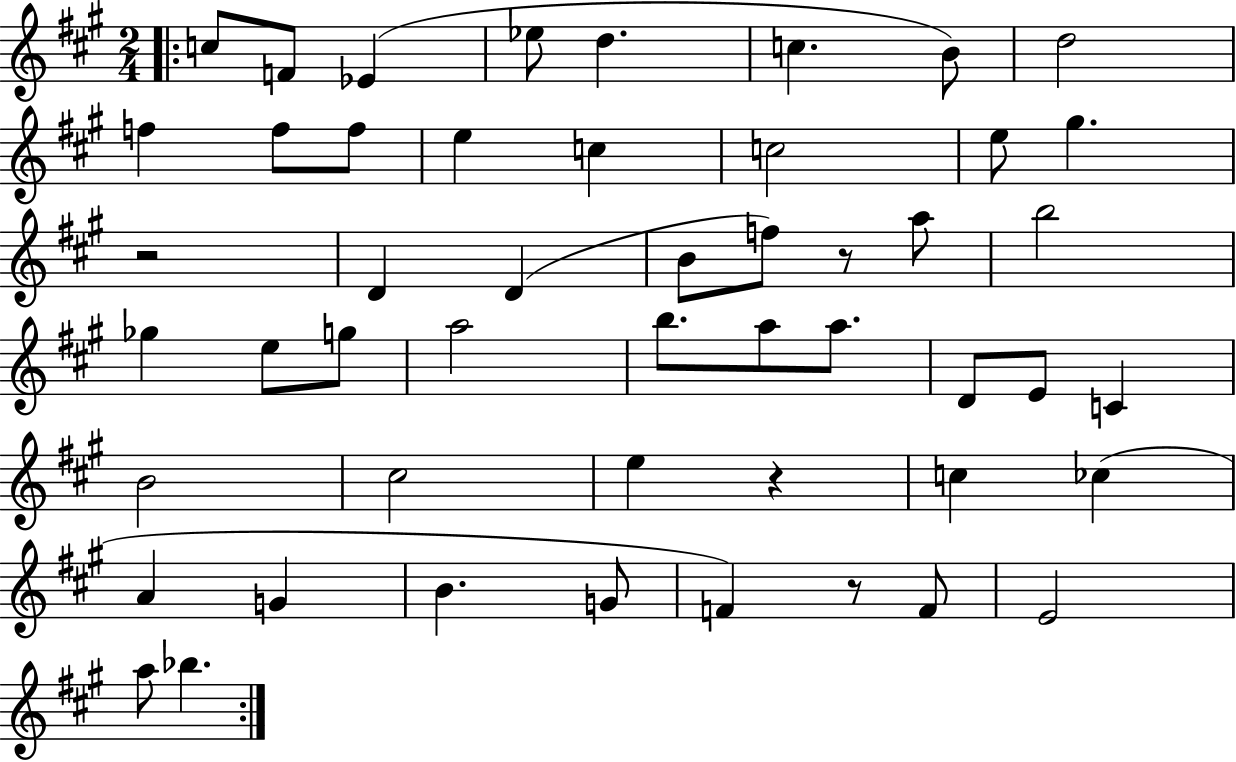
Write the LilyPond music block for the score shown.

{
  \clef treble
  \numericTimeSignature
  \time 2/4
  \key a \major
  \repeat volta 2 { \bar ".|:" c''8 f'8 ees'4( | ees''8 d''4. | c''4. b'8) | d''2 | \break f''4 f''8 f''8 | e''4 c''4 | c''2 | e''8 gis''4. | \break r2 | d'4 d'4( | b'8 f''8) r8 a''8 | b''2 | \break ges''4 e''8 g''8 | a''2 | b''8. a''8 a''8. | d'8 e'8 c'4 | \break b'2 | cis''2 | e''4 r4 | c''4 ces''4( | \break a'4 g'4 | b'4. g'8 | f'4) r8 f'8 | e'2 | \break a''8 bes''4. | }
}